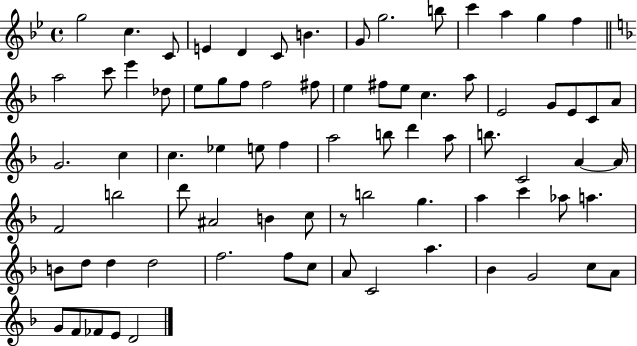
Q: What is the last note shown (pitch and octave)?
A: D4